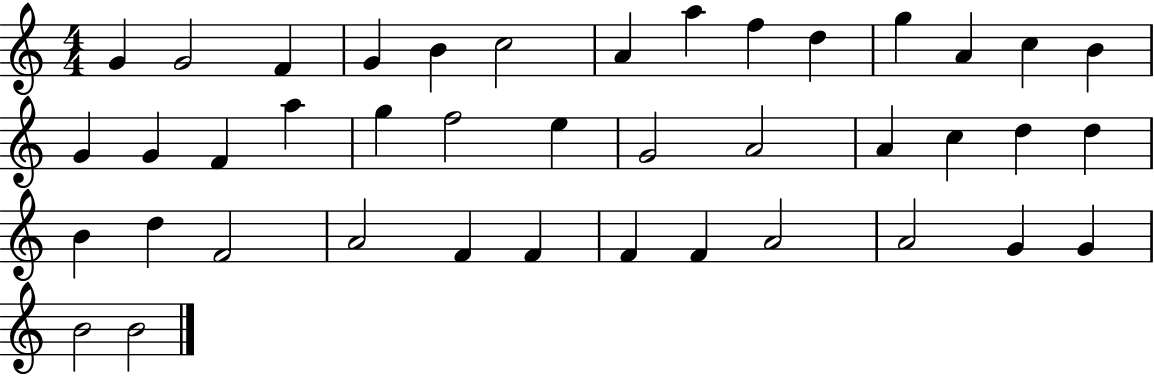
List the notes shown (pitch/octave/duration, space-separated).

G4/q G4/h F4/q G4/q B4/q C5/h A4/q A5/q F5/q D5/q G5/q A4/q C5/q B4/q G4/q G4/q F4/q A5/q G5/q F5/h E5/q G4/h A4/h A4/q C5/q D5/q D5/q B4/q D5/q F4/h A4/h F4/q F4/q F4/q F4/q A4/h A4/h G4/q G4/q B4/h B4/h